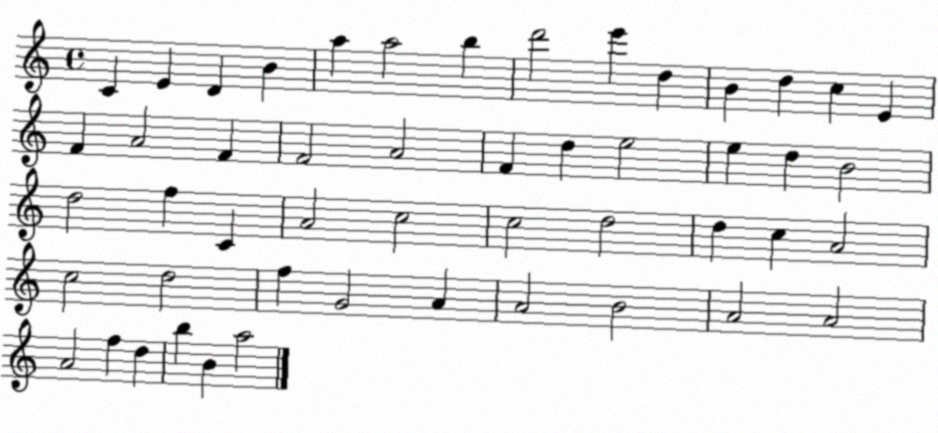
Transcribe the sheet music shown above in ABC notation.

X:1
T:
M:C
L:1/8
K:C
C2 E2 D2 B2 | a2 a4 b2 | d'4 e'2 d2 | B2 d2 c2 E2 |
F2 A4 F2 | F4 A4 | F2 d2 e4 | e2 d2 B4 |
d4 f2 C2 | A4 c4 | c4 d4 | d2 c2 A4 |
c4 d4 | f2 G4 A2 | A4 B4 | A4 A4 |
A4 f2 d2 | b2 B2 a4 |]